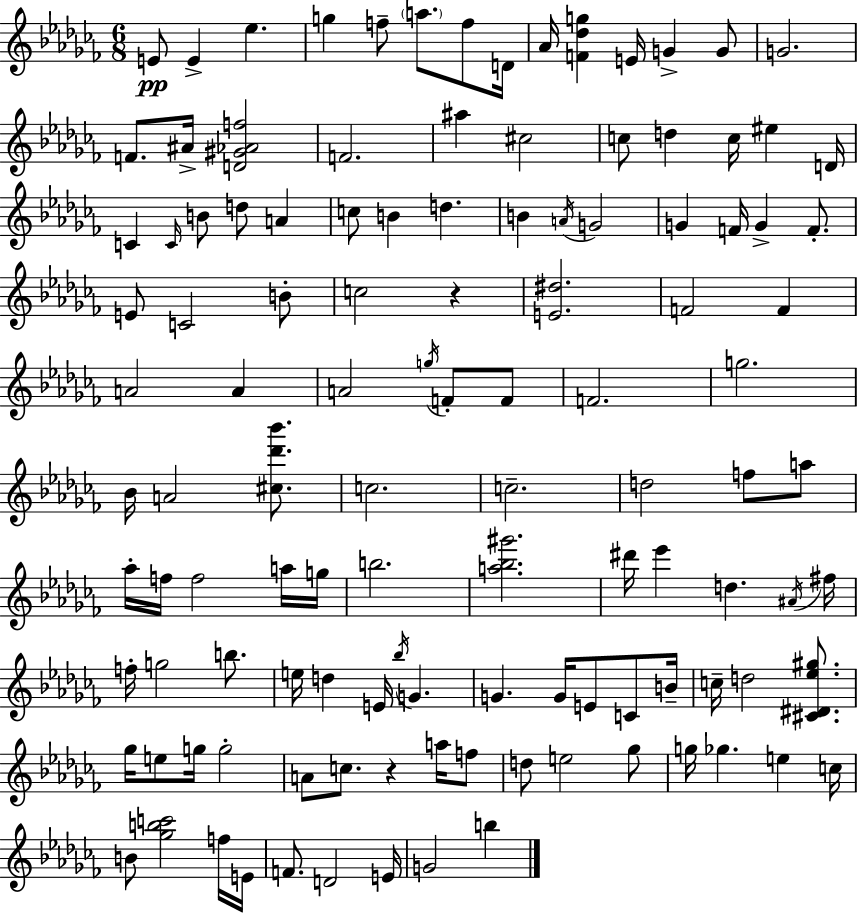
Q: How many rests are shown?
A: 2